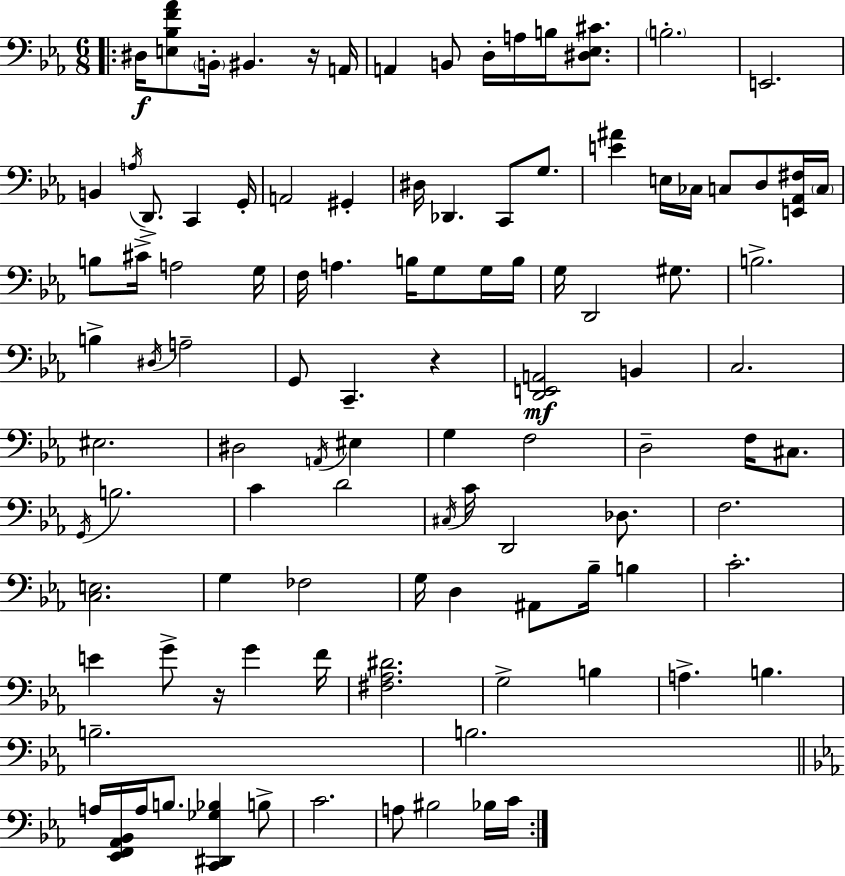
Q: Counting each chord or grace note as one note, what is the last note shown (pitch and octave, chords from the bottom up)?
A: C4